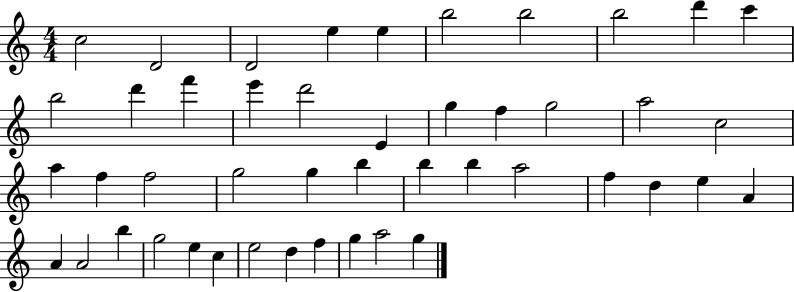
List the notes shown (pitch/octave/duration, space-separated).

C5/h D4/h D4/h E5/q E5/q B5/h B5/h B5/h D6/q C6/q B5/h D6/q F6/q E6/q D6/h E4/q G5/q F5/q G5/h A5/h C5/h A5/q F5/q F5/h G5/h G5/q B5/q B5/q B5/q A5/h F5/q D5/q E5/q A4/q A4/q A4/h B5/q G5/h E5/q C5/q E5/h D5/q F5/q G5/q A5/h G5/q